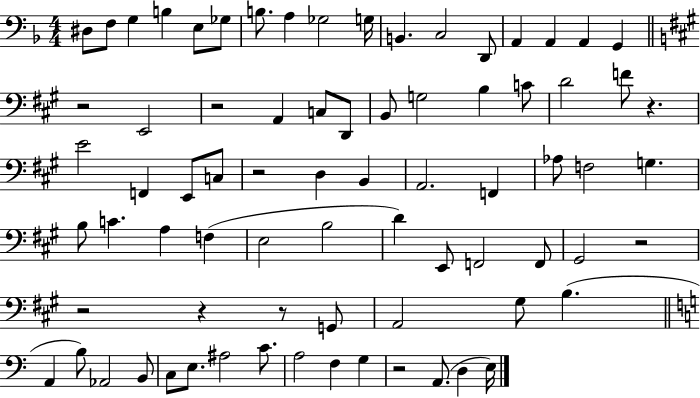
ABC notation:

X:1
T:
M:4/4
L:1/8
K:F clef=bass
^D, F, G,2 =B,2 E, _G, | =B,3/2 A,2 _G,4 =G,/2 | =B,,3 C,4 D,, | A,,2 A,,2 A,,2 G,,2 ||
K:A clef=bass
z4 E,,4 | z4 A,,2 =C, D,, | B,, =G,4 B,2 =C | D4 =F z3 |
E4 =F,,2 E,, =C, | z4 D,2 B,,2 | A,,6 =F,,2 | _A, =F,4 =G,3 |
B, =C3 A,2 (=F,2 | E,4 B,4 | D2) E,, =F,,4 =F,, | G,,4 z4 |
z4 z2 z =G,, | A,,4 G, (B,3 ||
K:C clef=bass
A,,2 B,) _A,,4 B,, | C, E,3/2 ^A,4 C3/2 | A,4 F,2 G,2 | z4 (A,,3/2 D,2 E,/2) |]